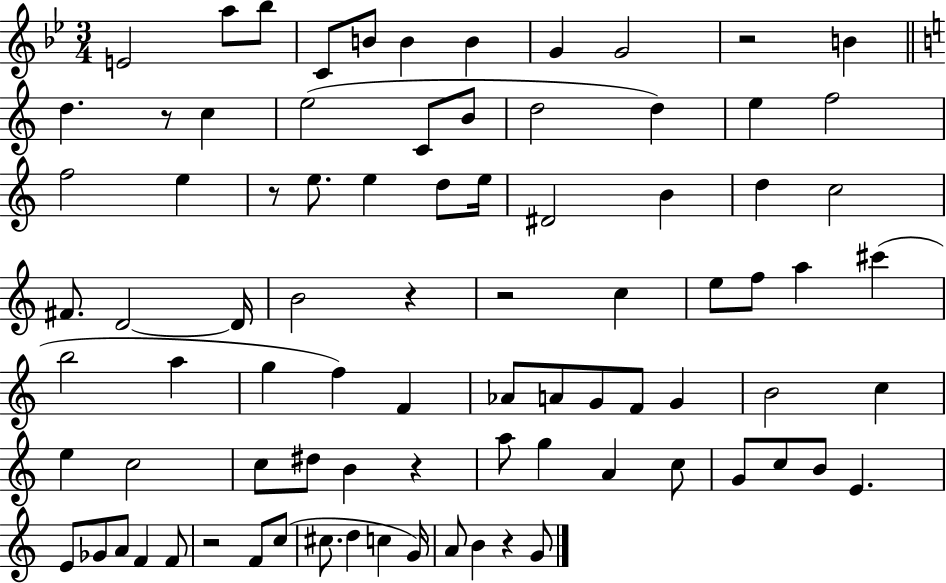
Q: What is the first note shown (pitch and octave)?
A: E4